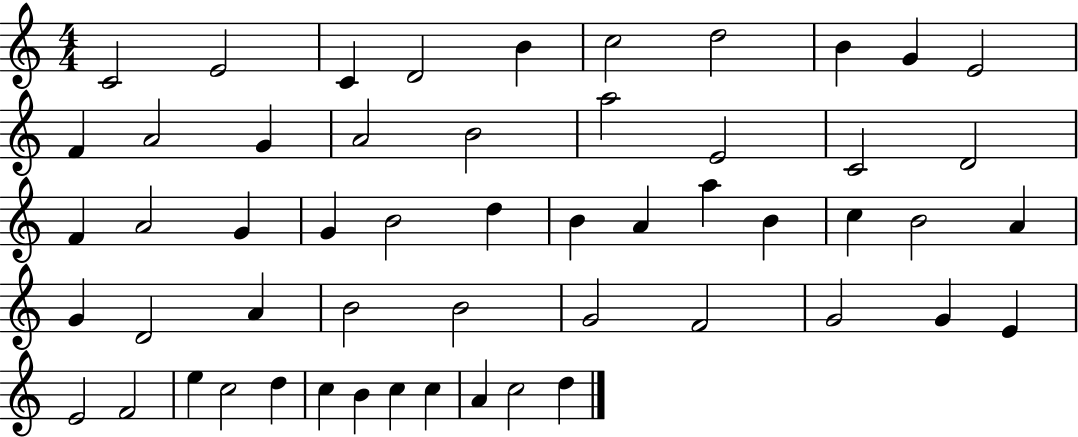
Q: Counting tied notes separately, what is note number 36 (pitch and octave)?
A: B4